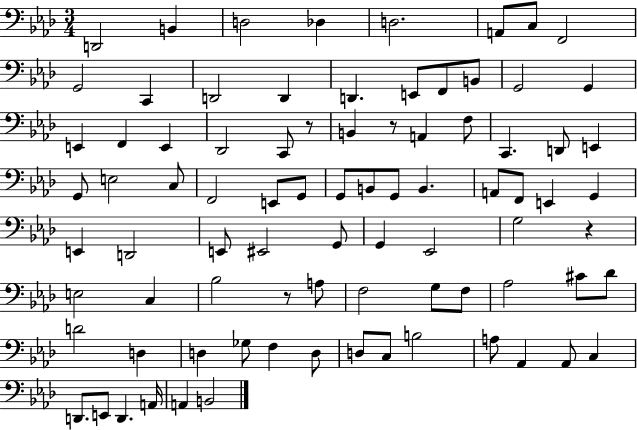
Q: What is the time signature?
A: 3/4